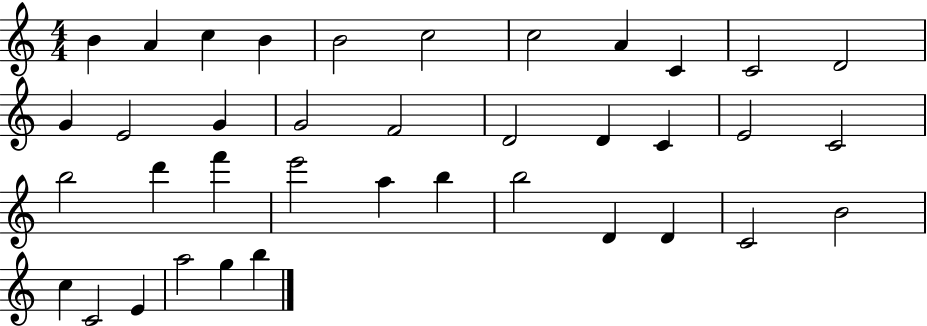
B4/q A4/q C5/q B4/q B4/h C5/h C5/h A4/q C4/q C4/h D4/h G4/q E4/h G4/q G4/h F4/h D4/h D4/q C4/q E4/h C4/h B5/h D6/q F6/q E6/h A5/q B5/q B5/h D4/q D4/q C4/h B4/h C5/q C4/h E4/q A5/h G5/q B5/q